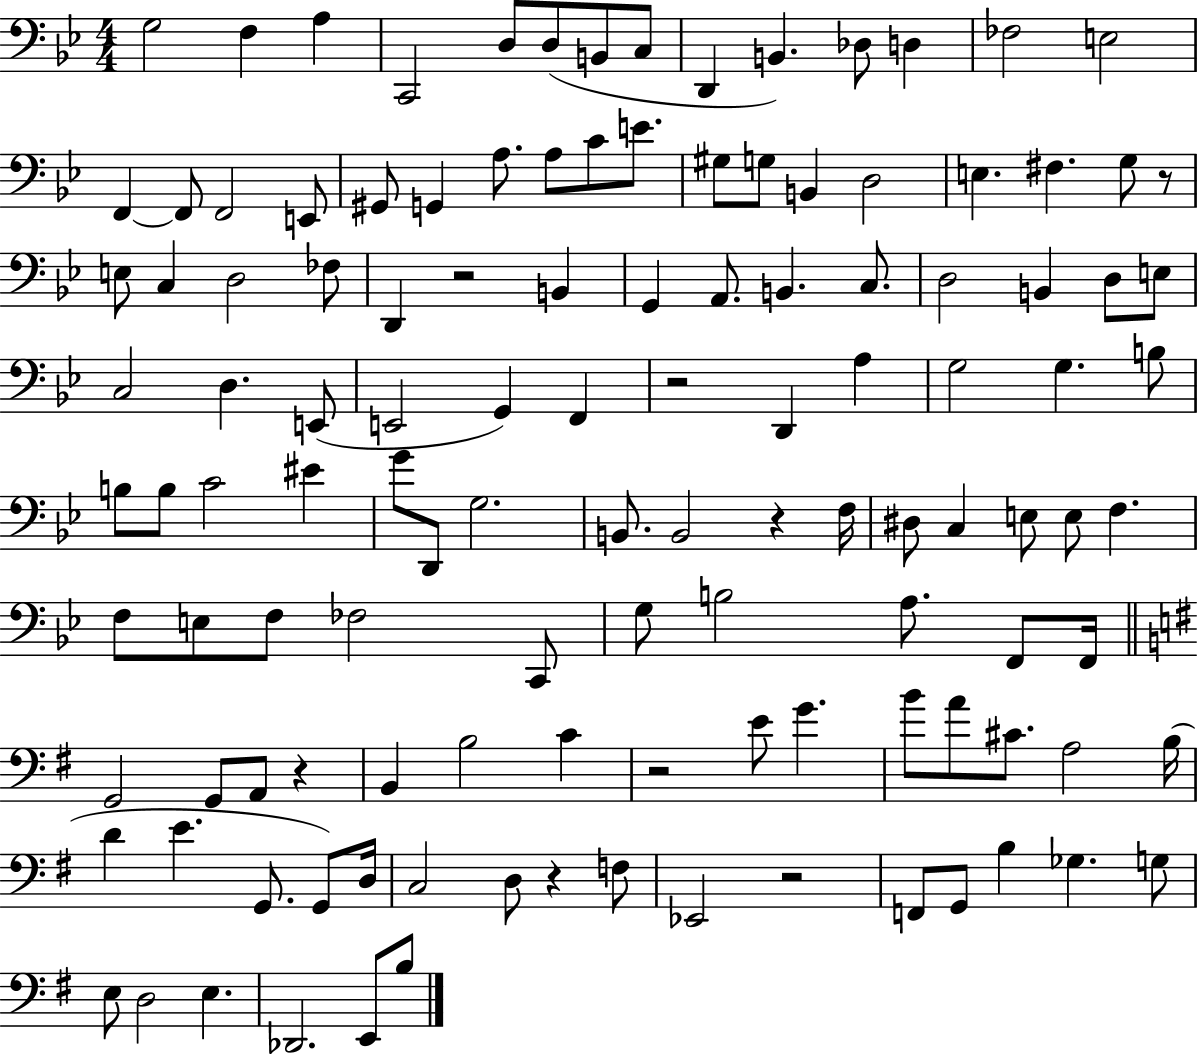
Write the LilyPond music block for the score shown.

{
  \clef bass
  \numericTimeSignature
  \time 4/4
  \key bes \major
  g2 f4 a4 | c,2 d8 d8( b,8 c8 | d,4 b,4.) des8 d4 | fes2 e2 | \break f,4~ f,8 f,2 e,8 | gis,8 g,4 a8. a8 c'8 e'8. | gis8 g8 b,4 d2 | e4. fis4. g8 r8 | \break e8 c4 d2 fes8 | d,4 r2 b,4 | g,4 a,8. b,4. c8. | d2 b,4 d8 e8 | \break c2 d4. e,8( | e,2 g,4) f,4 | r2 d,4 a4 | g2 g4. b8 | \break b8 b8 c'2 eis'4 | g'8 d,8 g2. | b,8. b,2 r4 f16 | dis8 c4 e8 e8 f4. | \break f8 e8 f8 fes2 c,8 | g8 b2 a8. f,8 f,16 | \bar "||" \break \key g \major g,2 g,8 a,8 r4 | b,4 b2 c'4 | r2 e'8 g'4. | b'8 a'8 cis'8. a2 b16( | \break d'4 e'4. g,8. g,8) d16 | c2 d8 r4 f8 | ees,2 r2 | f,8 g,8 b4 ges4. g8 | \break e8 d2 e4. | des,2. e,8 b8 | \bar "|."
}